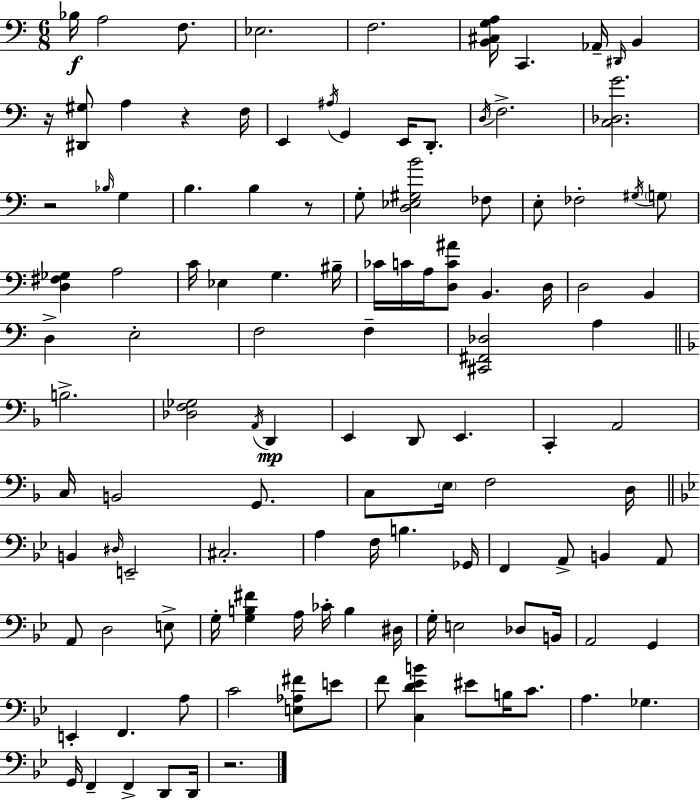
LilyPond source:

{
  \clef bass
  \numericTimeSignature
  \time 6/8
  \key c \major
  bes16\f a2 f8. | ees2. | f2. | <b, cis g a>16 c,4. aes,16-- \grace { dis,16 } b,4 | \break r16 <dis, gis>8 a4 r4 f16 | e,4 \acciaccatura { ais16 } g,4 e,16 d,8.-. | \acciaccatura { d16 } f2.-> | <c des g'>2. | \break r2 \grace { bes16 } g4 | b4. b4 r8 | g8-. <d ees gis b'>2 fes8 | e8-. fes2-. \acciaccatura { gis16 } \parenthesize g8 | \break <d fis ges>4 a2 | c'16 ees4 g4. bis16-- | ces'16 c'16 a16 <d c' ais'>8 b,4. d16 | d2 b,4 | \break d4-> e2-. | f2 f4-- | <cis, fis, des>2 a4 | \bar "||" \break \key f \major b2.-> | <des f ges>2 \acciaccatura { a,16 } d,4\mp | e,4 d,8 e,4. | c,4-. a,2 | \break c16 b,2 g,8. | c8 \parenthesize e16 f2 d16 | \bar "||" \break \key bes \major b,4 \grace { dis16 } e,2-- | cis2.-. | a4 f16 b4. ges,16 | f,4 a,8-> b,4 a,8 | \break a,8 d2 e8-> | g16-. <g b fis'>4 a16 ces'16-. b4 dis16 | g16-. e2 des8 b,16 | a,2 g,4 | \break e,4-. f,4. a8 | c'2 <e aes fis'>8 e'8 | f'8 <c d' ees' b'>4 eis'8 b16 c'8. | a4. ges4. | \break g,16 f,4-- f,4-> d,8 d,16 | r2. | \bar "|."
}